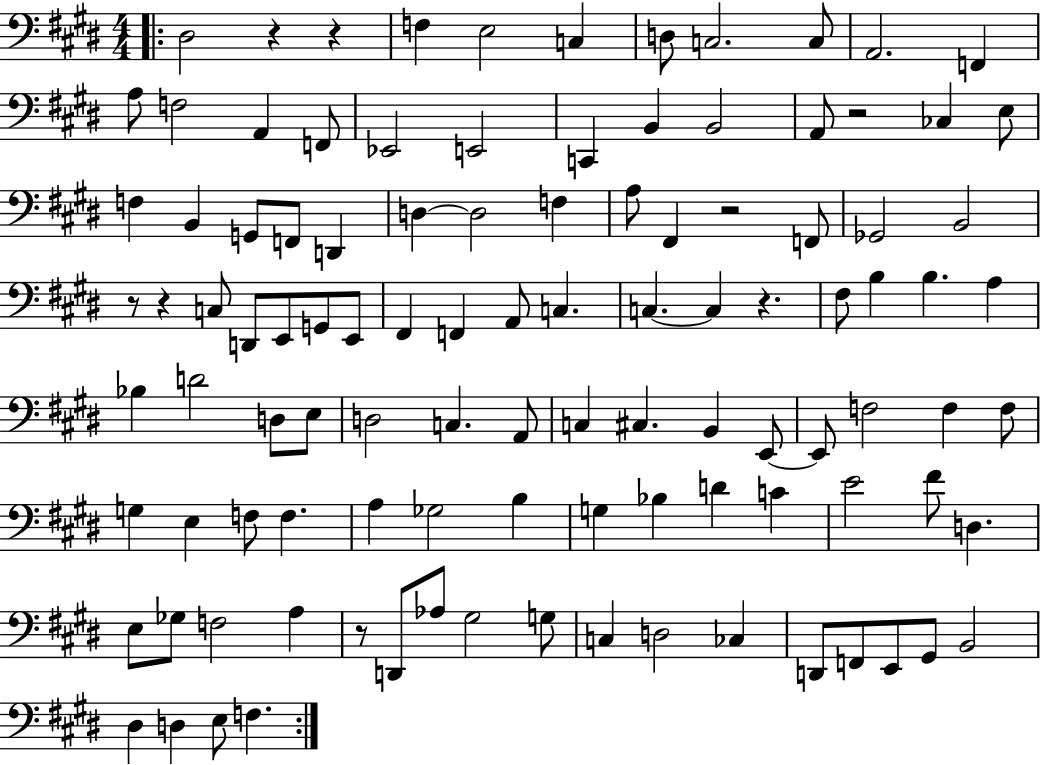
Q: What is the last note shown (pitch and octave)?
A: F3